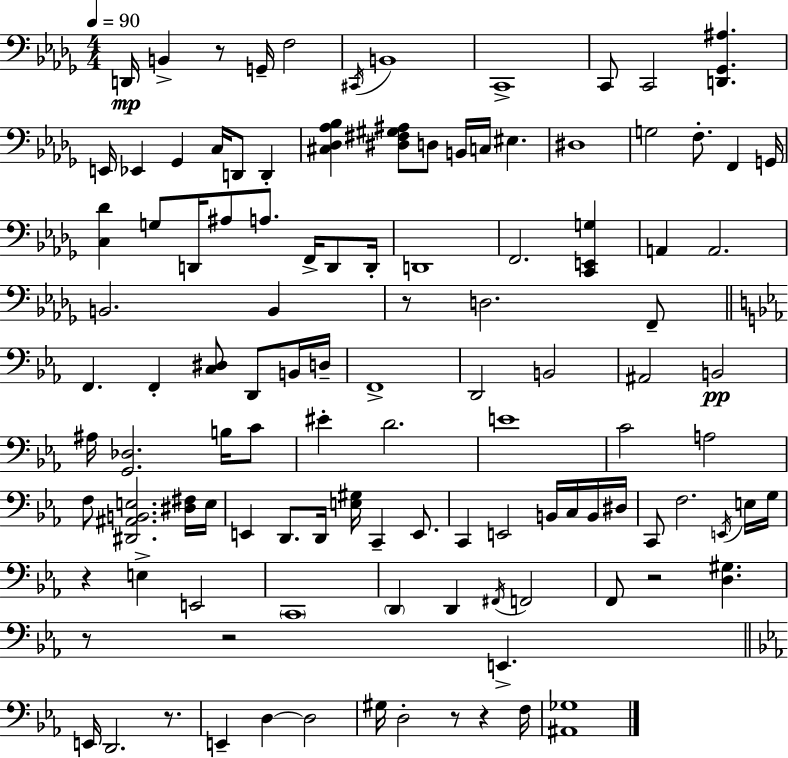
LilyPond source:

{
  \clef bass
  \numericTimeSignature
  \time 4/4
  \key bes \minor
  \tempo 4 = 90
  d,16\mp b,4-> r8 g,16-- f2 | \acciaccatura { cis,16 } b,1 | c,1-> | c,8 c,2 <d, ges, ais>4. | \break e,16 ees,4 ges,4 c16 d,8 d,4-. | <cis des aes bes>4 <dis fis gis ais>8 d8 b,16 c16 eis4. | dis1 | g2 f8.-. f,4 g,16 | \break <c des'>4 g8 d,16 ais8 a8. f,16-> d,8 d,16-. | d,1 | f,2. <c, e, g>4 | a,4 a,2. | \break b,2. b,4 | r8 d2. f,8-- | \bar "||" \break \key ees \major f,4. f,4-. <c dis>8 d,8 b,16 d16-- | f,1-> | d,2 b,2 | ais,2 b,2\pp | \break ais16 <g, des>2. b16 c'8 | eis'4-. d'2. | e'1 | c'2 a2 | \break f8 <dis, ais, b, e>2. <dis fis>16 e16 | e,4 d,8. d,16 <e gis>16 c,4-- e,8. | c,4 e,2 b,16 c16 b,16 dis16 | c,8 f2. \acciaccatura { e,16 } e16 g16 | \break r4 e4-> e,2 | \parenthesize c,1 | \parenthesize d,4 d,4 \acciaccatura { fis,16 } f,2 | f,8 r2 <d gis>4. | \break r8 r2 e,4.-> | \bar "||" \break \key c \minor e,16 d,2. r8. | e,4-- d4~ d2 | gis16 d2-. r8 r4 f16 | <ais, ges>1 | \break \bar "|."
}